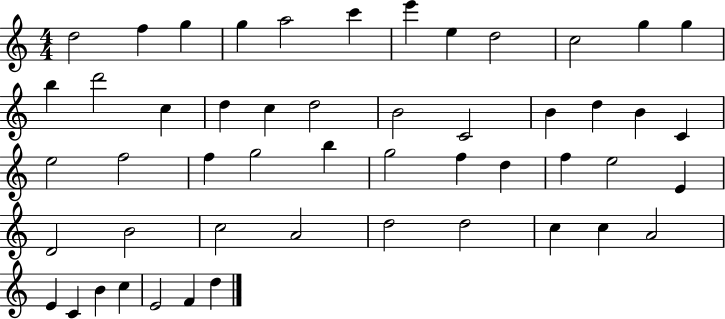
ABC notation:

X:1
T:
M:4/4
L:1/8
K:C
d4 f2 g2 | g2 a4 c'2 | e'2 e2 d4 | c4 g2 g2 |
b2 d'4 c2 | d2 c2 d4 | B4 C4 | B2 d2 B2 C2 |
e4 f4 | f2 g4 b2 | g4 f2 d2 | f2 e4 E2 |
D4 B4 | c4 A4 | d4 d4 | c2 c2 A4 |
E2 C2 B2 c2 | E4 F2 d2 |]